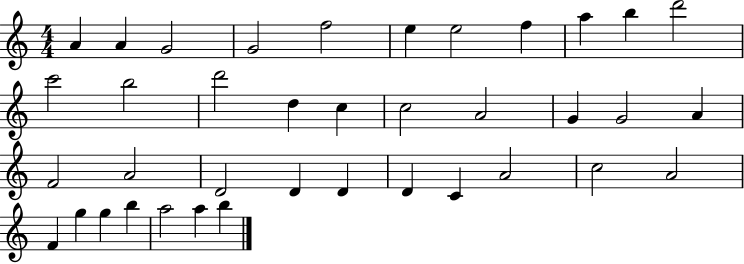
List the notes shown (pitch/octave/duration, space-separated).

A4/q A4/q G4/h G4/h F5/h E5/q E5/h F5/q A5/q B5/q D6/h C6/h B5/h D6/h D5/q C5/q C5/h A4/h G4/q G4/h A4/q F4/h A4/h D4/h D4/q D4/q D4/q C4/q A4/h C5/h A4/h F4/q G5/q G5/q B5/q A5/h A5/q B5/q